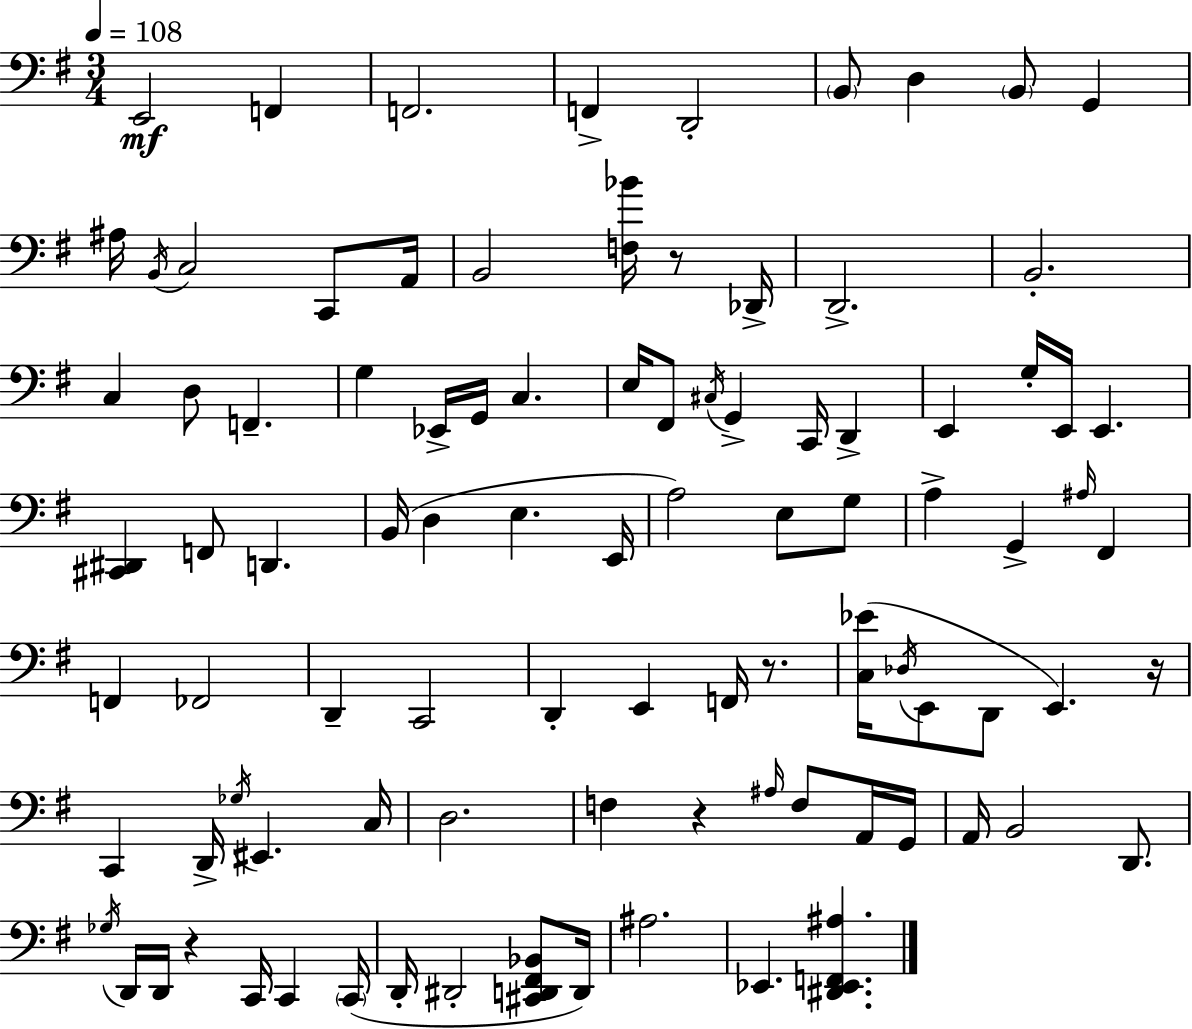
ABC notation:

X:1
T:
M:3/4
L:1/8
Q:1/4=108
K:Em clef=bass
!mf!E,,4 =F,,2 | =F,,6 | !accent!=F,,2 .D,,4 | B,, D,2 B,, G,,2 |
^A,/2 {/B,,/2} C,4 C,, =A,,/2 | B,,4 [=F,_B]/2 z !accent!_D,,/2 | !accent!D,,6 | .B,,6 |
C,2 D, !tenuto!=F,,3 | G,2 !accent!_E,,/2 G,,/2 C,3 | E,/2 F,, {/^C,/2} !accent!G,,2 =C,,/2 !accent!D,,2 | E,,2 .G,/2 E,,/2 E,,3 |
[^C,,^D,,]2 =F,, =D,,3 | (B,,/2 D,2 E,3 E,,/2 | A,4) E, G, | !accent!A,2 !accent!G,,2 {^A,/2} F,,2 |
=F,,2 _F,,4 | !tenuto!D,,2 C,,4 | .D,,2 E,,2 =F,,/2 z3/2 | ([C,_E]/2 {/_D,/2} =E,, =D,, =E,,3) z/2 |
C,,2 !accent!D,,/2 {/_G,/2} ^E,,3 C,/2 | D,6 | =F,2 z2 {^A,/2} =F, =A,,/2 G,,/2 | A,,/2 B,,4 D,,3/2 |
{/_G,/2} D,,/2 D,,/2 z2 C,,/2 C,,2 (C,,/2 | .D,,/2 .^D,,4 [^C,,=D,,F,,_B,,] =D,,/2) | ^A,6 | _E,,3 [^D,,_E,,=F,,^A,]3 |]